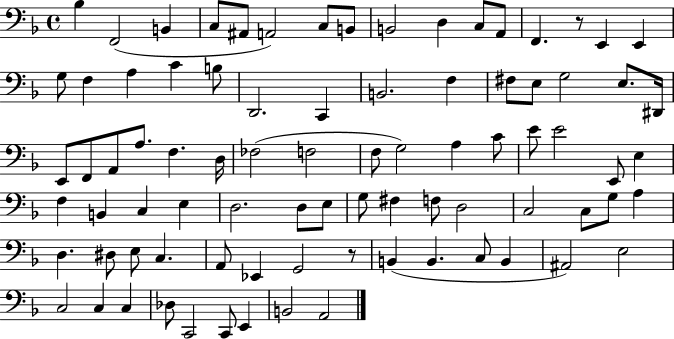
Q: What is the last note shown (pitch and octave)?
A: A2